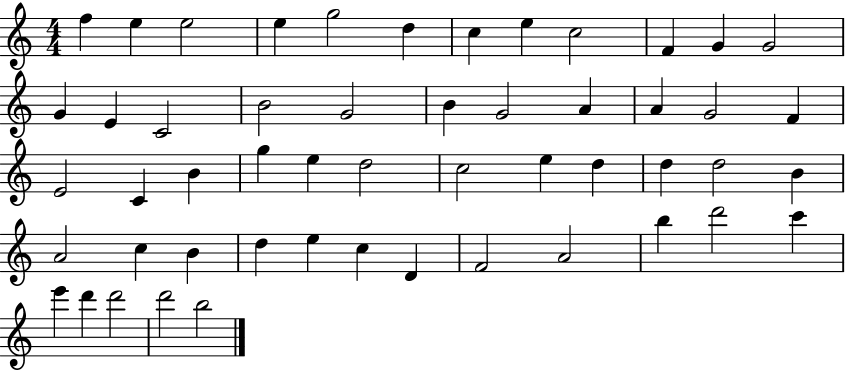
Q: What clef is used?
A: treble